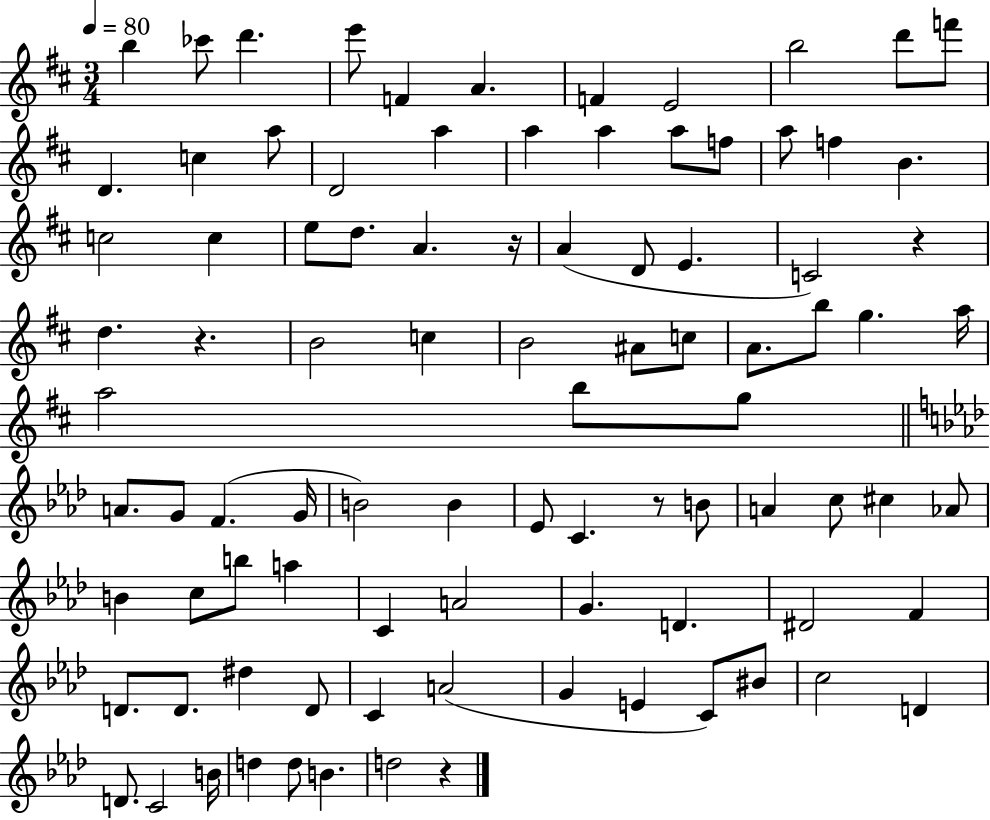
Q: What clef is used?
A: treble